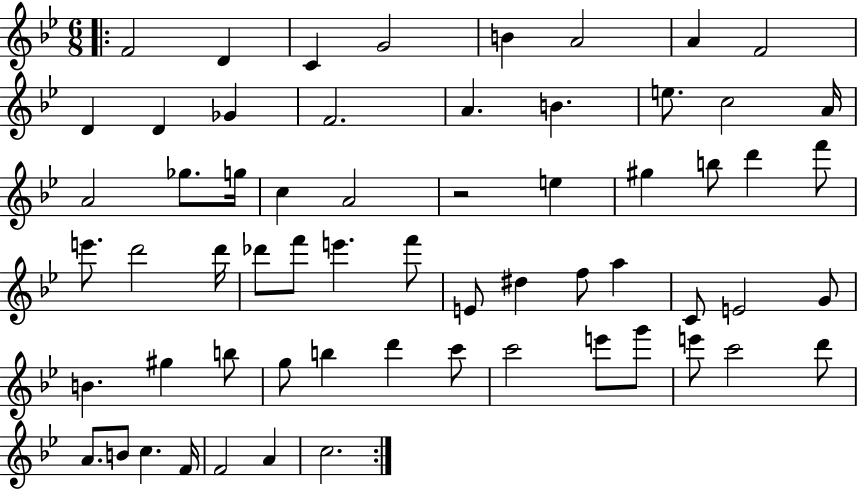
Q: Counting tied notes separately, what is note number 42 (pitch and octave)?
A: B4